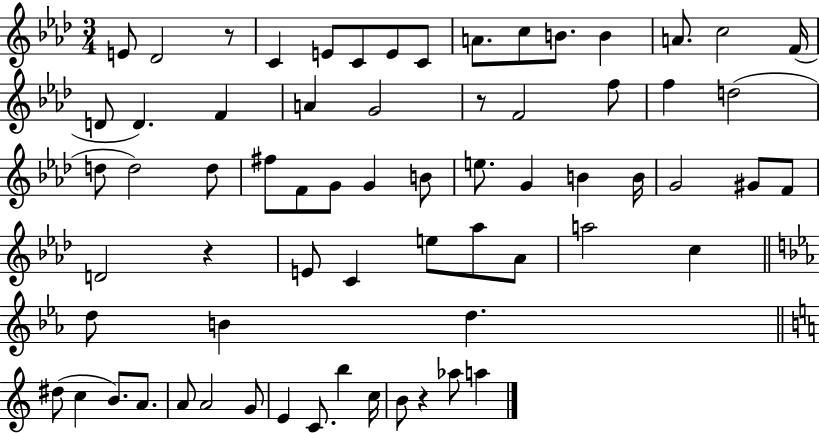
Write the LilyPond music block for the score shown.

{
  \clef treble
  \numericTimeSignature
  \time 3/4
  \key aes \major
  e'8 des'2 r8 | c'4 e'8 c'8 e'8 c'8 | a'8. c''8 b'8. b'4 | a'8. c''2 f'16( | \break d'8 d'4.) f'4 | a'4 g'2 | r8 f'2 f''8 | f''4 d''2( | \break d''8 d''2) d''8 | fis''8 f'8 g'8 g'4 b'8 | e''8. g'4 b'4 b'16 | g'2 gis'8 f'8 | \break d'2 r4 | e'8 c'4 e''8 aes''8 aes'8 | a''2 c''4 | \bar "||" \break \key ees \major d''8 b'4 d''4. | \bar "||" \break \key c \major dis''8( c''4 b'8.) a'8. | a'8 a'2 g'8 | e'4 c'8. b''4 c''16 | b'8 r4 aes''8 a''4 | \break \bar "|."
}